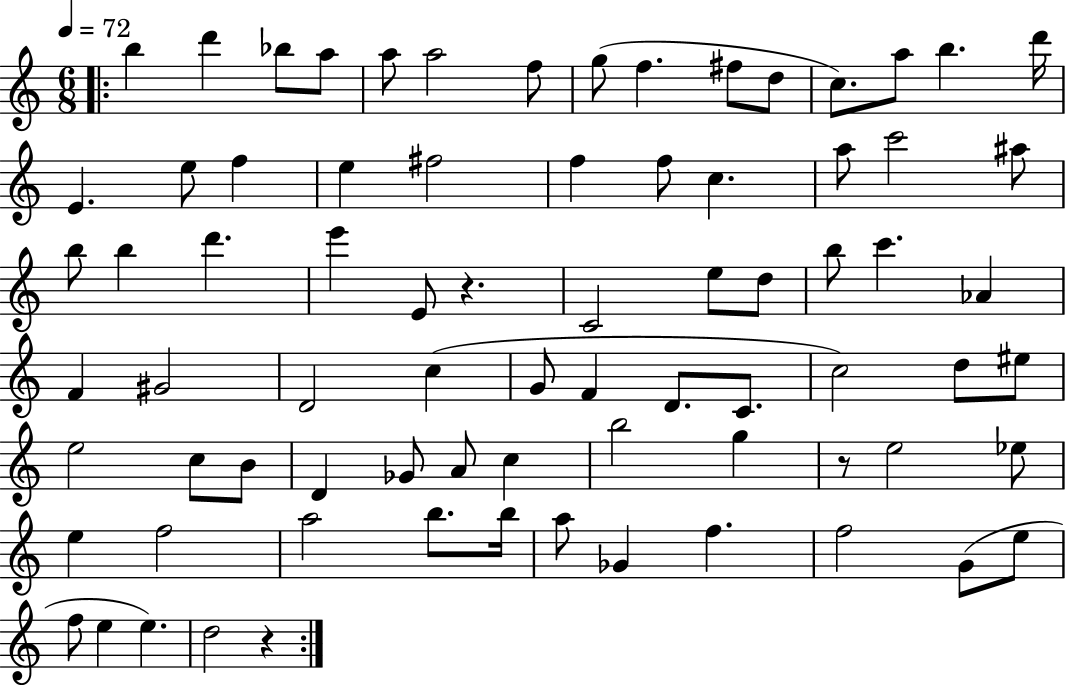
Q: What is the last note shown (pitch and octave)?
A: D5